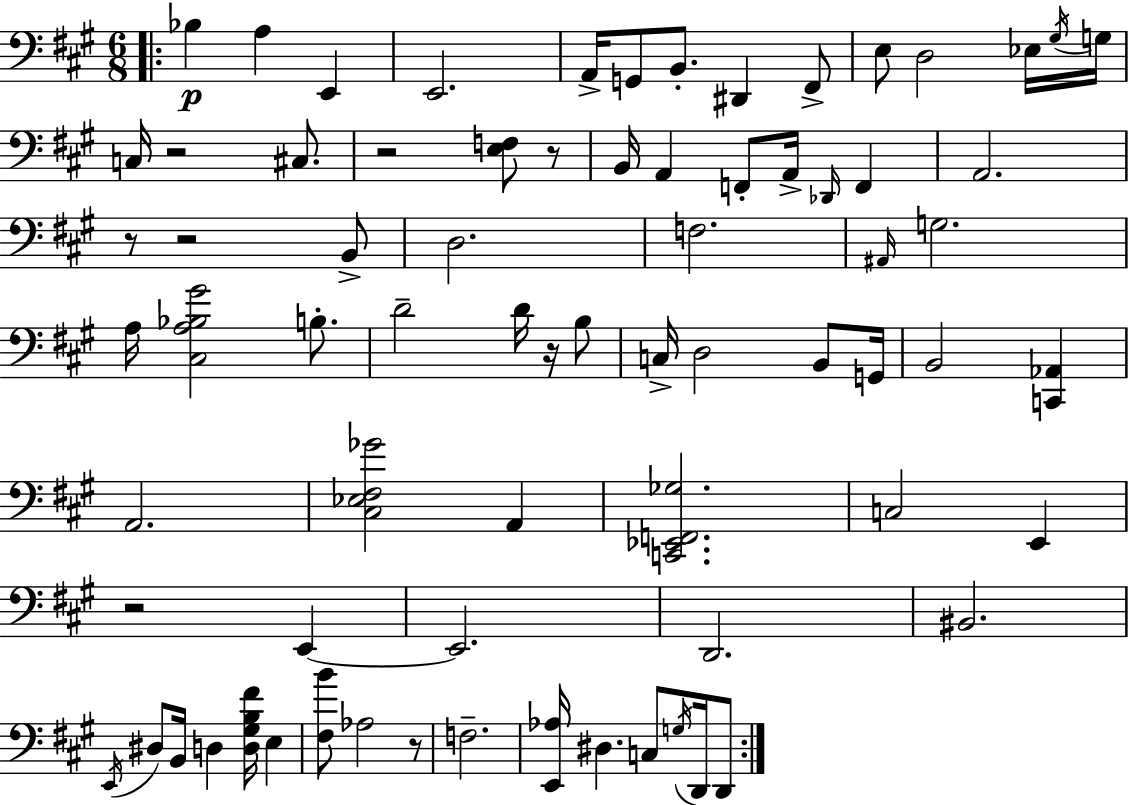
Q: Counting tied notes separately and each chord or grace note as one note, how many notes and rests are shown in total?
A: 74